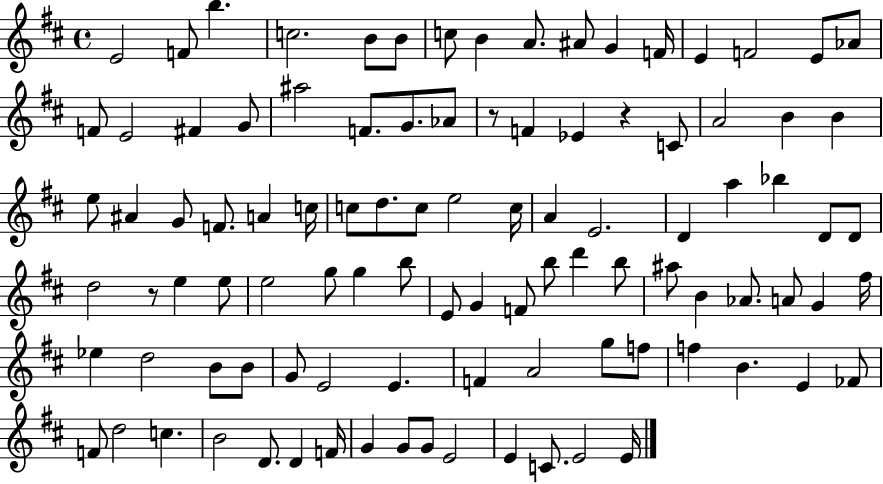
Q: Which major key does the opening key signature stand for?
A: D major